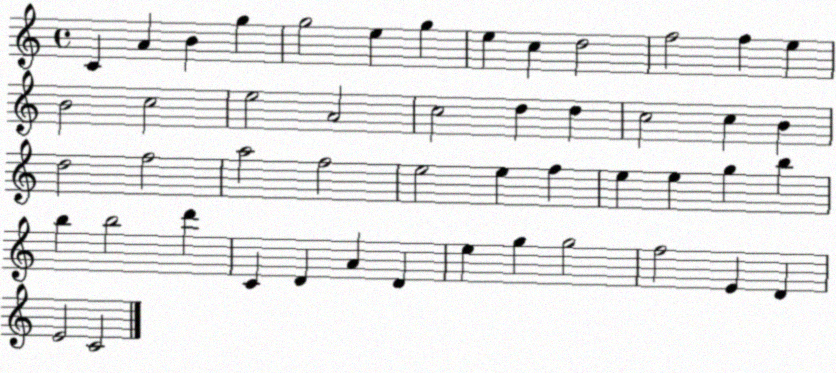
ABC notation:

X:1
T:
M:C
L:1/8
K:C
C2 A2 B2 g2 | g4 e2 g2 | e2 c2 d4 | f4 f2 e2 |
B4 c4 | e4 A4 | c4 d2 d2 | c4 c2 B2 |
d4 f4 | a4 f4 | e4 e2 f2 | e2 e2 g2 b2 |
b2 b4 d'2 | C2 D2 A2 D2 | e2 g2 g4 | f4 E2 D2 |
E4 C4 |]